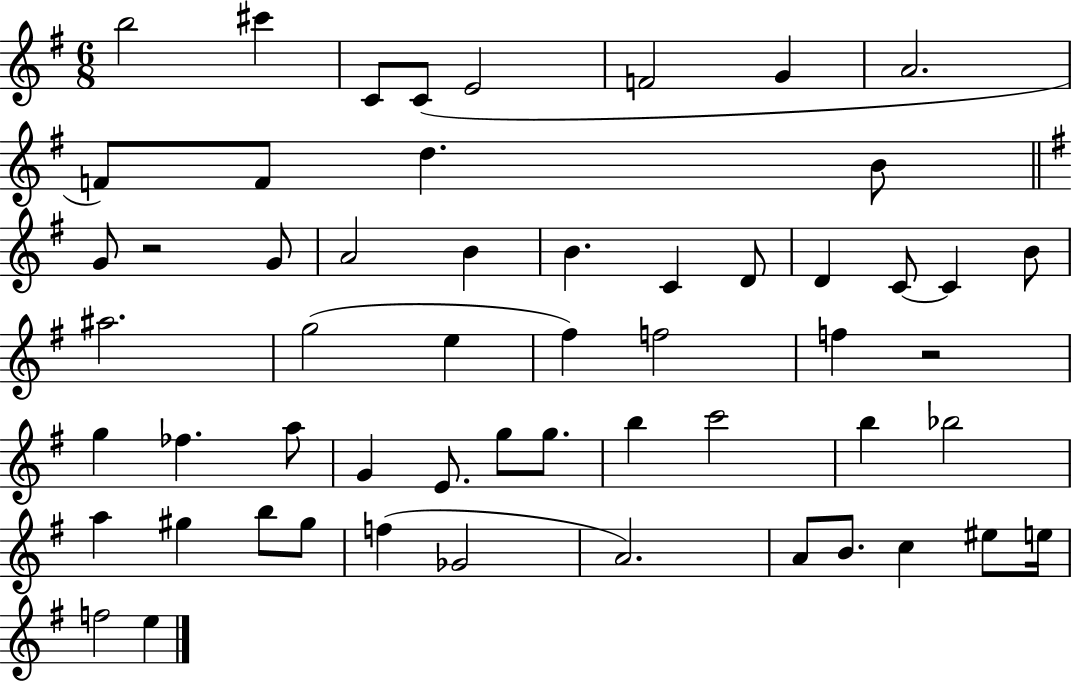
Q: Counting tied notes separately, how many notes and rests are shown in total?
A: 56